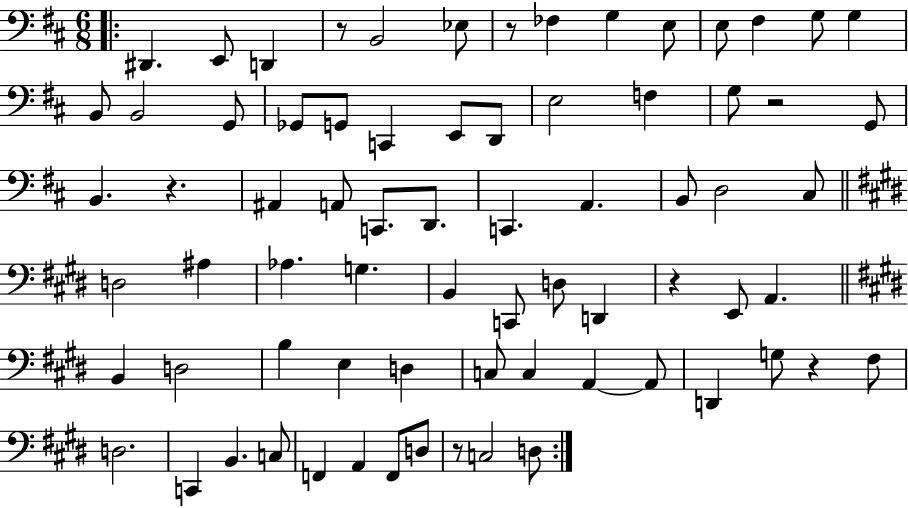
X:1
T:
M:6/8
L:1/8
K:D clef=bass
|: ^D,,3 E,, =D,,2 | z B,,4 _E, | z _F,2 G,2 E, | E, F,2 G, G,2 |
B,, B,,4 G,, | _G,, =G,, =C,,2 E,, D,, | E,4 =F,2 | G, z4 G,, |
B,,3 z3 | ^A,,2 =A,, =C,,3/2 D,,3/2 | =C,,3 A,,3 | B,, D,4 C, ||
K:E clef=bass
=D,4 ^A,2 | _A,3 =G,3 | B,,2 =C,, =D, =D,,2 | z2 E,, A,,3 ||
K:E clef=bass
B,,2 =D,4 | B,2 E,2 =D,2 | =C, =C,2 A,,2- A,, | =D,,2 =G, z2 F, |
=D,6 | =C,,2 B,,3 =C, | =F,,2 A,,2 =F,, =D, | z =C,4 =D, :|